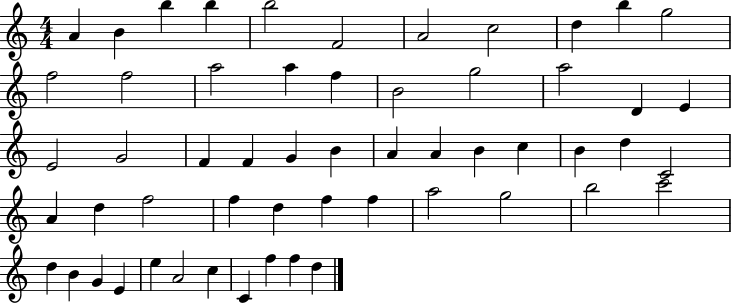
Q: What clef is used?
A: treble